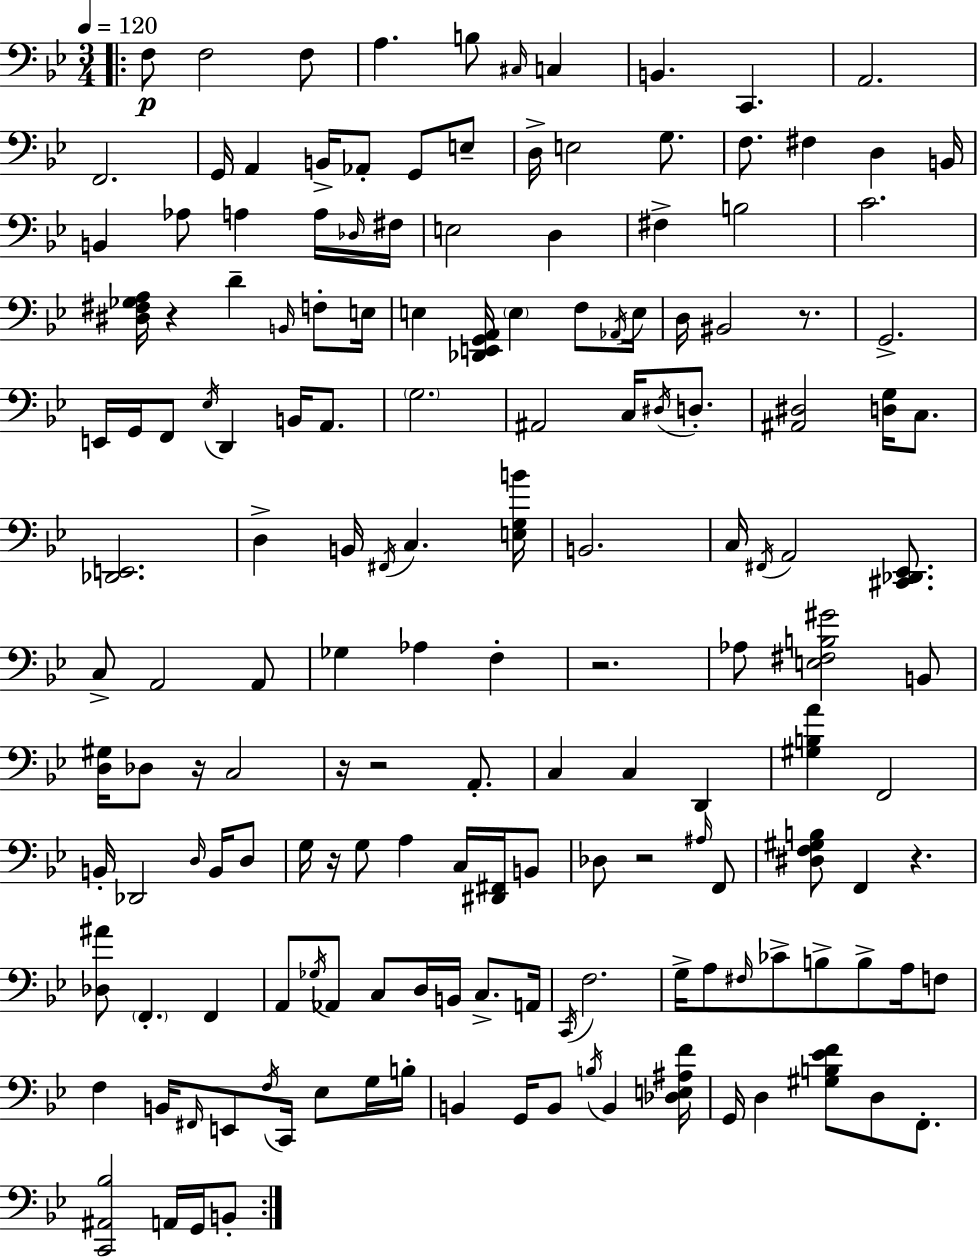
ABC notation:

X:1
T:
M:3/4
L:1/8
Q:1/4=120
K:Bb clef=bass
|: !p!F, F,4 F, | A,3 =B, {^C,/2} =C,2 | =B,,3 C,,3 | A,,6 |
F,,6 | G,,/2 A,,2 !accent!=B,,/2 ._A,, G,, !tenuto!=E, | !accent!D,/2 =E,4 G,3/2 | F,3/2 ^F,2 D,2 =B,,/2 |
=B,,2 _A, =A,2 =A,/2 {_D,/2} ^F,/2 | =E,4 D,2 | !accent!^F,2 =B,4 | C6 |
[^D,^F,_G,A,]/2 z2 !tenuto!=D2 {=B,,/2} .=F, =E,/2 | =E,2 [_D,,=E,,G,,A,,]/2 =E,2 F, {/_A,,/2} =E,/2 | D,/2 ^B,,4 z3/2 | !accent!G,,6 |
=E,,/2 G,,/2 F,, {/_E,/2} D,,2 =B,,/2 A,,3/2 | G,6 | ^A,,4 C,/2 {/^D,/2} .=D,3/2 | [^A,,^D,]4 [=D,G,]/2 C,3/2 |
[_D,,=E,,]6 | !accent!D,2 =B,,/2 {/^F,,/2} C,3 [=E,G,=B]/2 | =B,,6 | C,/2 {/^F,,/2} A,,4 [^C,,_D,,E,,]3/2 |
!accent!C, A,,4 A,, | _G,2 _A,2 .F,2 | z6 | _A, [=E,^F,=B,^G]4 =B,, |
[D,^G,]/2 _D, z/2 C,4 | z/2 z4 .A,,3/2 | C,2 C,2 D,,2 | [^G,=B,A]2 F,,4 |
.=B,,/2 _D,,4 {=D,/2} =B,,/2 =D, | G,/2 z/2 G, A,2 C,/2 [^D,,^F,,]/2 =B,, | _D, z4 {^A,/2} F,, | [^D,F,^G,=B,] F,,2 z3 |
[_D,^A] .F,,3 F,,2 | A,, {/_G,/2} _A,, C, D,/2 =B,,/2 !accent!C,3/2 =A,,/2 | {/C,,/2} F,6 | !accent!G,/2 A, {^F,/2} !accent!_C !accent!=B, !accent!=B, A,/2 =F, |
F,2 =B,,/2 {^F,,/2} =E,, {/=F,/2} C,,/2 _E, G,/2 .=B,/2 | =B,,2 G,,/2 =B,, {/=B,/2} =B,,2 [_D,=E,^A,F]/2 | G,,/2 D,2 [^G,=B,EF] D, .F,,3/2 | [C,,^A,,B,]4 =A,,/2 G,,/2 .=B,, :|